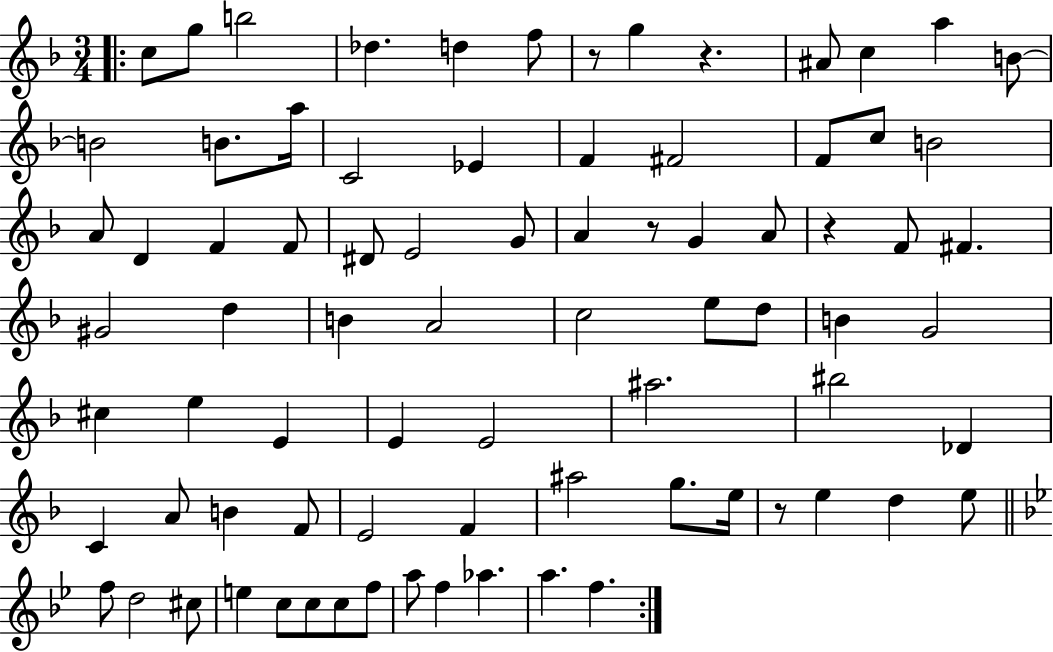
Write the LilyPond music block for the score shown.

{
  \clef treble
  \numericTimeSignature
  \time 3/4
  \key f \major
  \repeat volta 2 { \bar ".|:" c''8 g''8 b''2 | des''4. d''4 f''8 | r8 g''4 r4. | ais'8 c''4 a''4 b'8~ | \break b'2 b'8. a''16 | c'2 ees'4 | f'4 fis'2 | f'8 c''8 b'2 | \break a'8 d'4 f'4 f'8 | dis'8 e'2 g'8 | a'4 r8 g'4 a'8 | r4 f'8 fis'4. | \break gis'2 d''4 | b'4 a'2 | c''2 e''8 d''8 | b'4 g'2 | \break cis''4 e''4 e'4 | e'4 e'2 | ais''2. | bis''2 des'4 | \break c'4 a'8 b'4 f'8 | e'2 f'4 | ais''2 g''8. e''16 | r8 e''4 d''4 e''8 | \break \bar "||" \break \key bes \major f''8 d''2 cis''8 | e''4 c''8 c''8 c''8 f''8 | a''8 f''4 aes''4. | a''4. f''4. | \break }
}